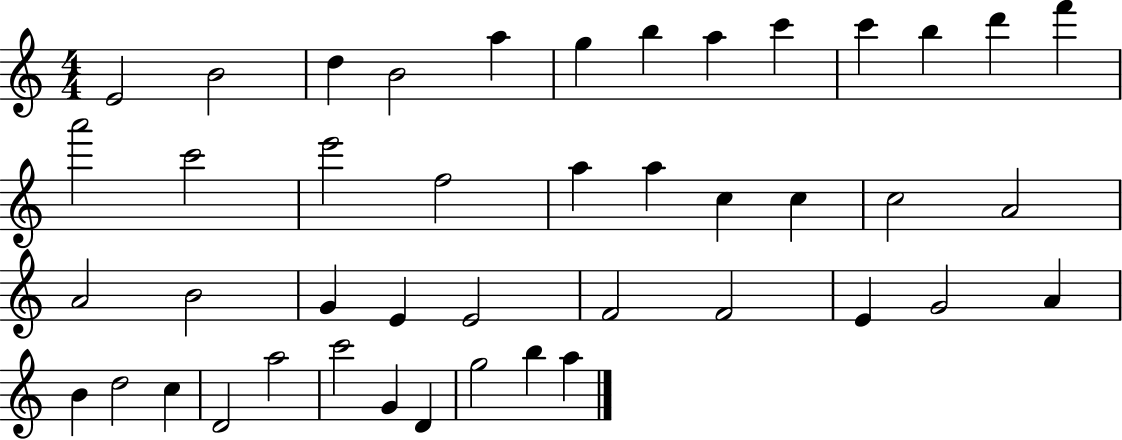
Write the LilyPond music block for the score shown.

{
  \clef treble
  \numericTimeSignature
  \time 4/4
  \key c \major
  e'2 b'2 | d''4 b'2 a''4 | g''4 b''4 a''4 c'''4 | c'''4 b''4 d'''4 f'''4 | \break a'''2 c'''2 | e'''2 f''2 | a''4 a''4 c''4 c''4 | c''2 a'2 | \break a'2 b'2 | g'4 e'4 e'2 | f'2 f'2 | e'4 g'2 a'4 | \break b'4 d''2 c''4 | d'2 a''2 | c'''2 g'4 d'4 | g''2 b''4 a''4 | \break \bar "|."
}